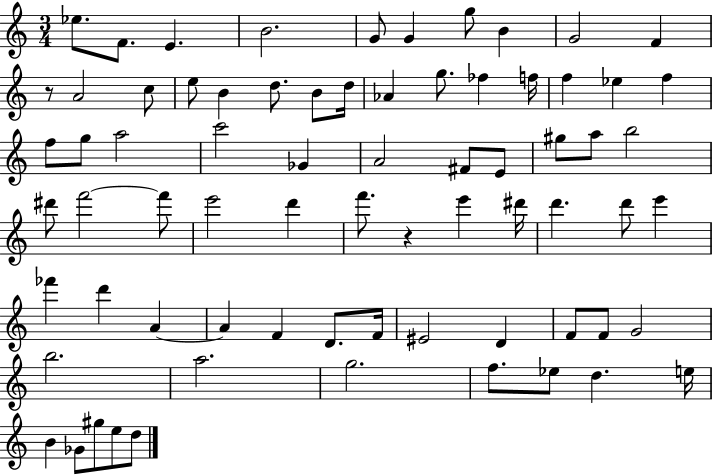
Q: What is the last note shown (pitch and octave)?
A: D5